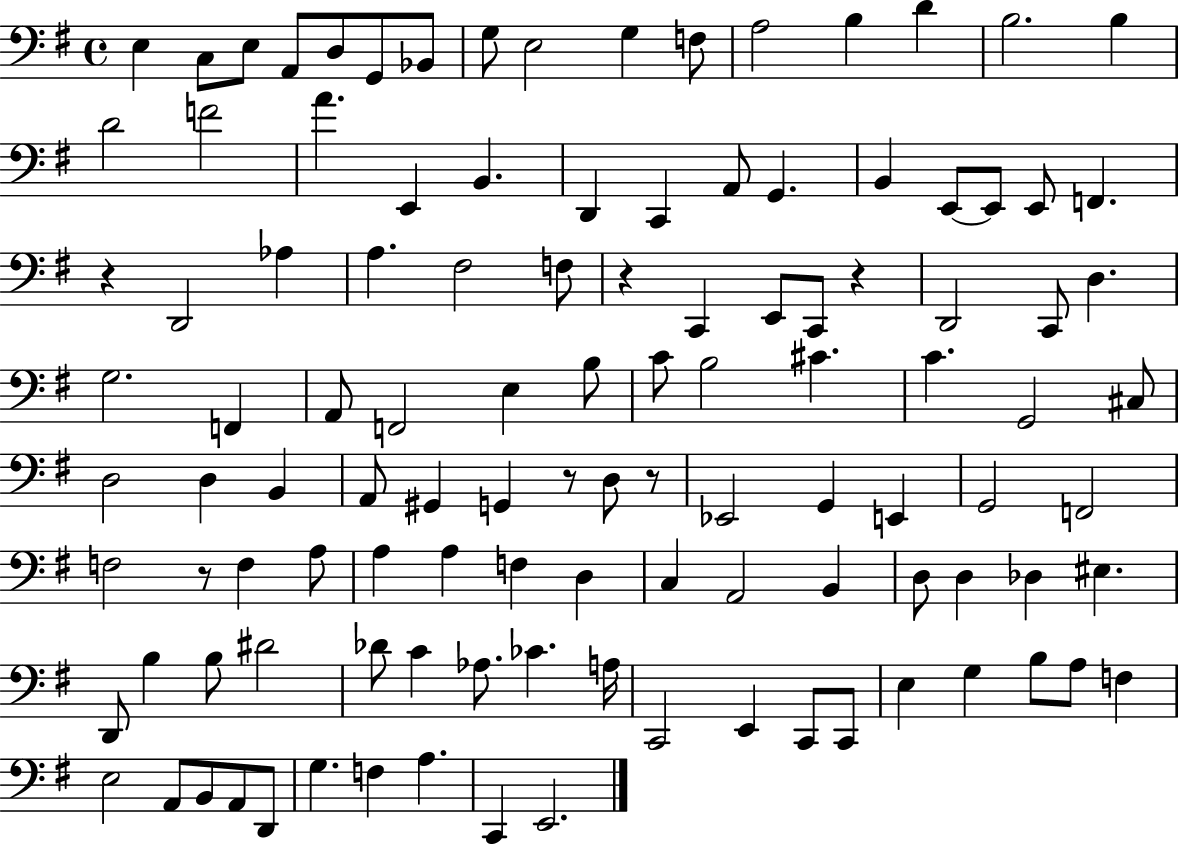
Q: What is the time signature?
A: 4/4